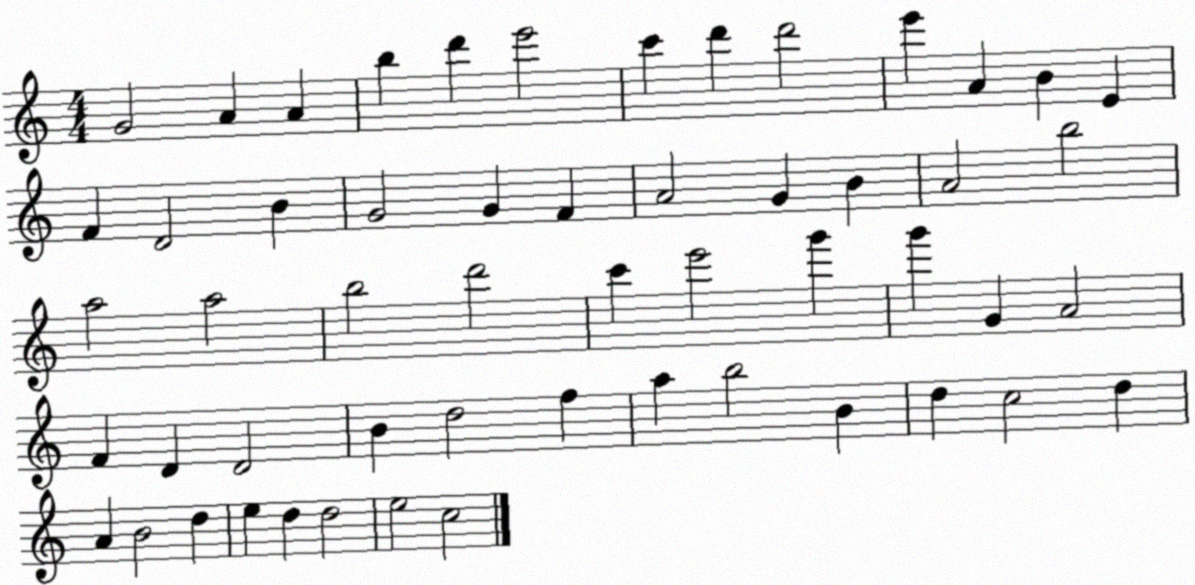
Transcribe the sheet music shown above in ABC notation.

X:1
T:
M:4/4
L:1/8
K:C
G4 A2 A2 | b2 d'2 e'4 | c'2 d'2 d'4 | e'2 A2 B2 E2 |
F2 D4 B2 | G4 G2 F2 | A4 G2 B2 | A4 b4 |
a4 a4 | b4 d'4 | c'2 e'4 g'2 | g'2 G2 A4 |
F2 D2 D4 | B2 d4 f2 | a2 b4 B2 | d2 c4 d2 |
A2 B4 d2 | e2 d2 d4 | e4 c4 |]